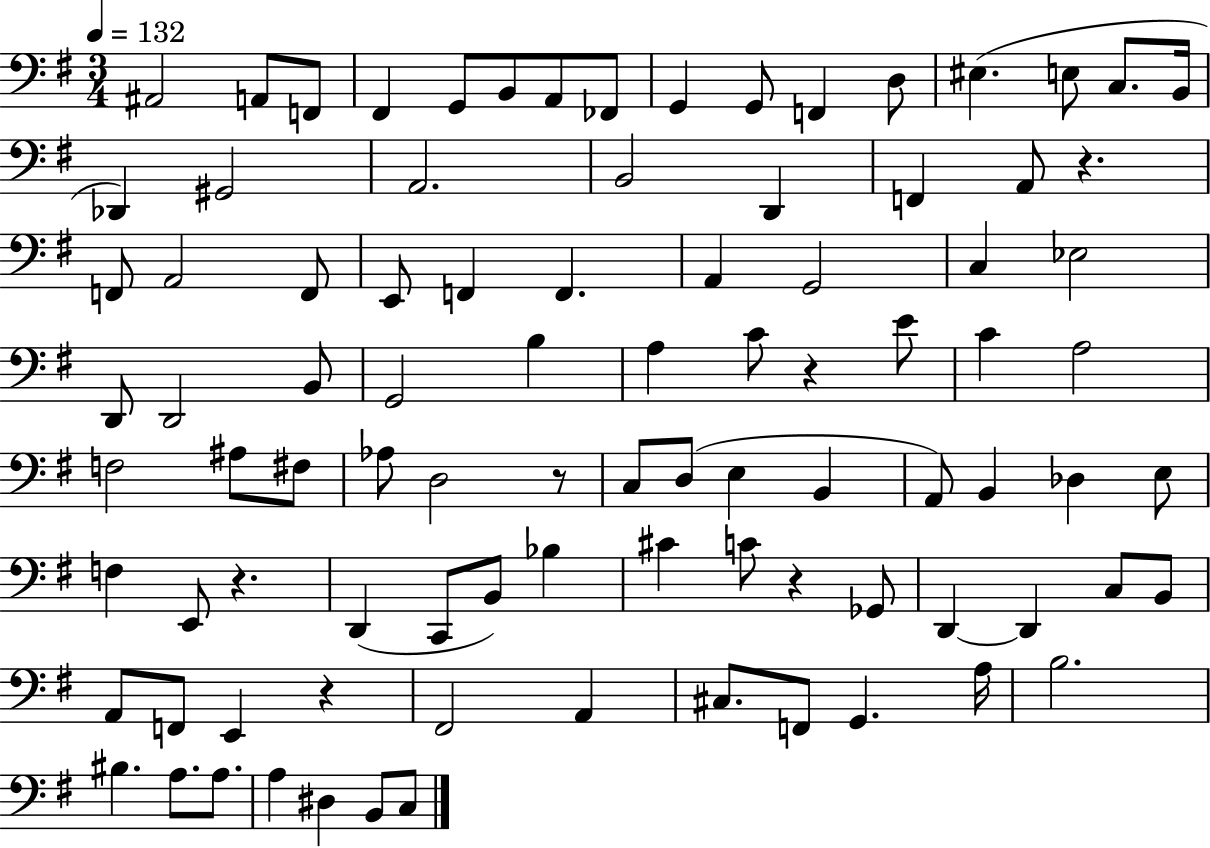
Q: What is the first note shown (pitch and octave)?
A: A#2